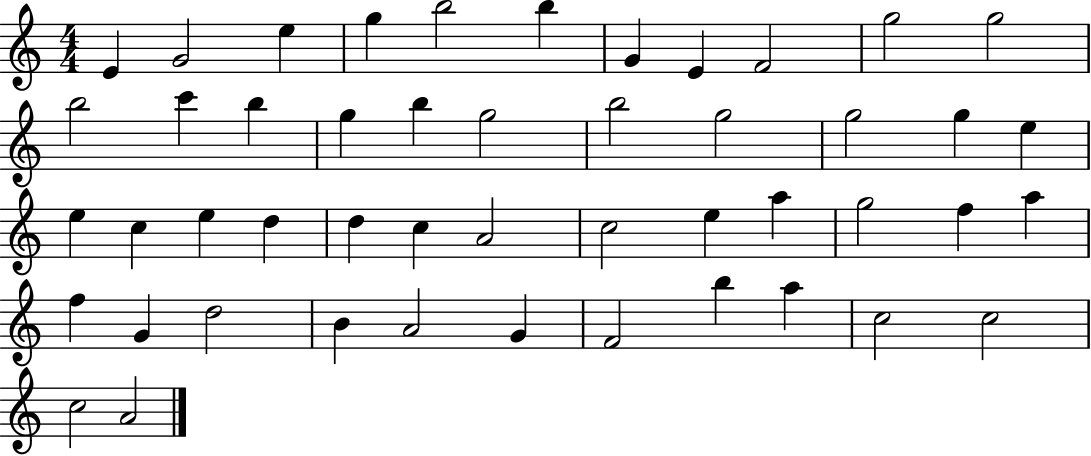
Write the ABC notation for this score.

X:1
T:
M:4/4
L:1/8
K:C
E2 G4 e2 | g2 b4 b2 | G2 E2 F4 | g4 g4 |
b4 c'2 b2 | g2 b2 g4 | b4 g4 | g4 g2 e2 |
e2 c2 e2 d2 | d2 c2 A4 | c4 e2 a2 | g4 f2 a2 |
f2 G2 d4 | B2 A4 G2 | F4 b2 a2 | c4 c4 |
c4 A4 |]